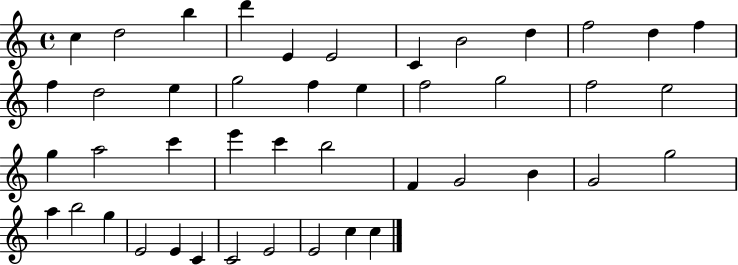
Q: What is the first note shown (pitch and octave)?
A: C5